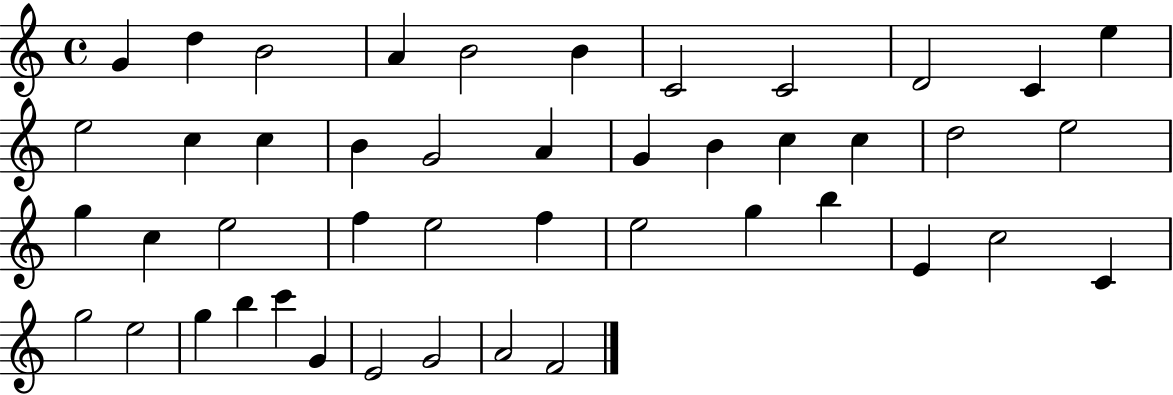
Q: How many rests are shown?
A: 0